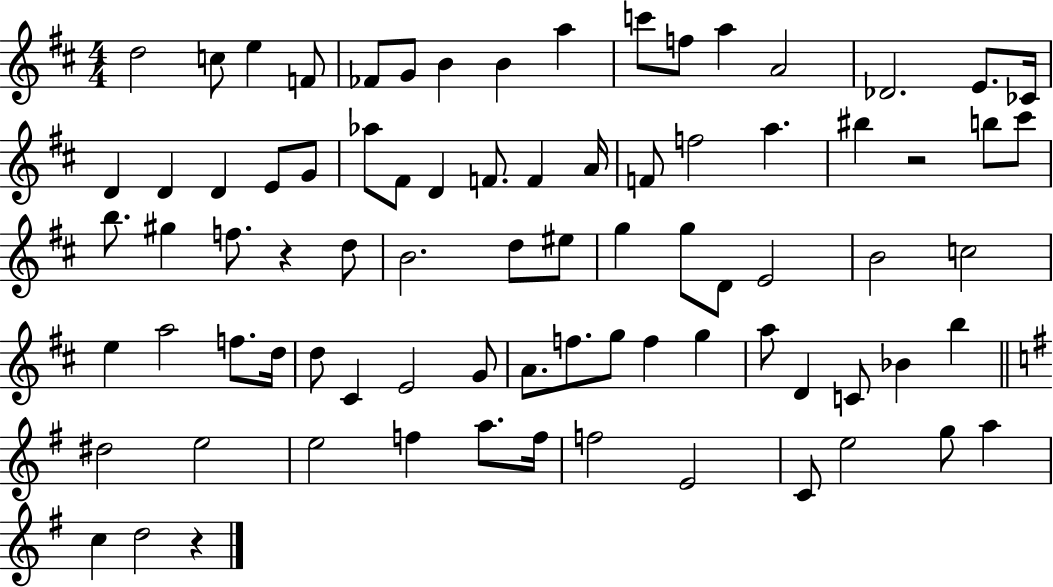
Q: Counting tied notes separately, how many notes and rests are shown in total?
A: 81